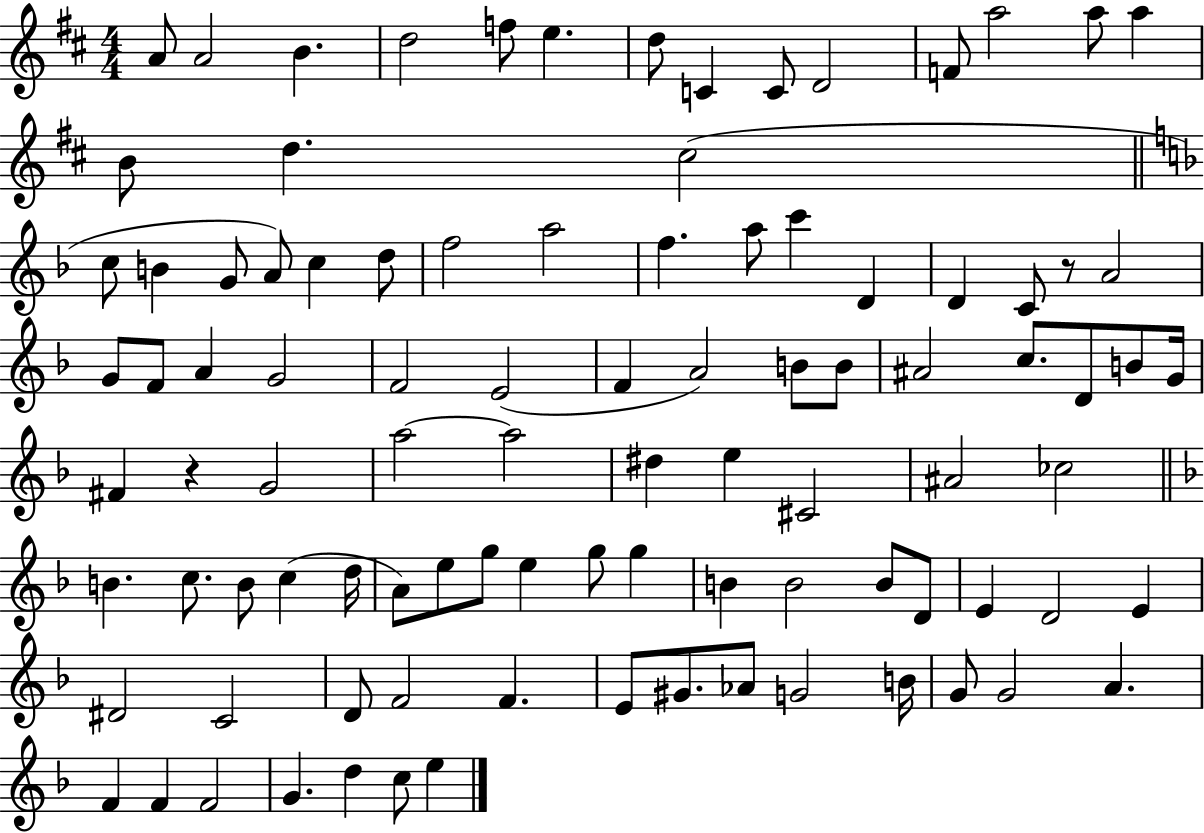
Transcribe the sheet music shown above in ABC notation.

X:1
T:
M:4/4
L:1/8
K:D
A A4 B3 | d4 =f e3 | d =C2 =C D4 | =F a4 a a2 |
B d3 (c4 ||
K:Dm
c =B2 G A) c2 d | f4 a4 | f3 a c'2 D2 | D2 C z A4 |
G F A2 G4 | F4 (E4 | F2 A4) =B =B | ^A4 c3/2 D =B G/2 |
^F2 z2 G4 | a4- a4 | ^d2 e2 ^C4 | ^A4 _c4 ||
K:Dm
=B3 c3/2 =B (c2 d/2 | A) e g e2 g g2 | =B2 =B4 =B D | E2 D4 E2 |
^D4 C4 | D F4 F3 | E ^G3/2 _A =G4 =B/2 | G G4 A3 |
F2 F2 F4 | G3 d2 c e2 |]